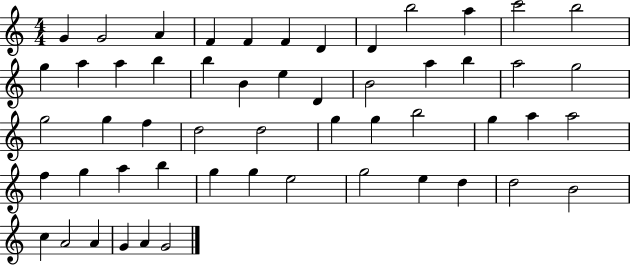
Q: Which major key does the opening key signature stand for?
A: C major